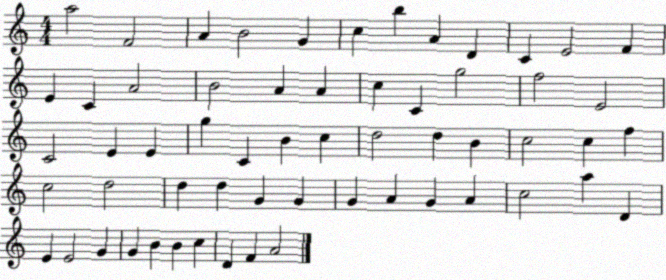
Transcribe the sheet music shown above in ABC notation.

X:1
T:
M:4/4
L:1/8
K:C
a4 F4 | A2 B4 G2 | c2 b2 A2 D2 | C2 E4 F2 |
E2 C2 A4 | B4 A2 A2 | c2 C2 g4 | f4 E4 |
C4 E2 E2 | g2 C2 B2 c2 | d4 d2 B2 | c4 c2 f2 |
c4 d4 | d2 d2 G2 G2 | G2 A2 G2 A2 | c4 a2 D2 |
E2 E4 G2 | G2 B2 B2 c2 | D2 F2 A4 |]